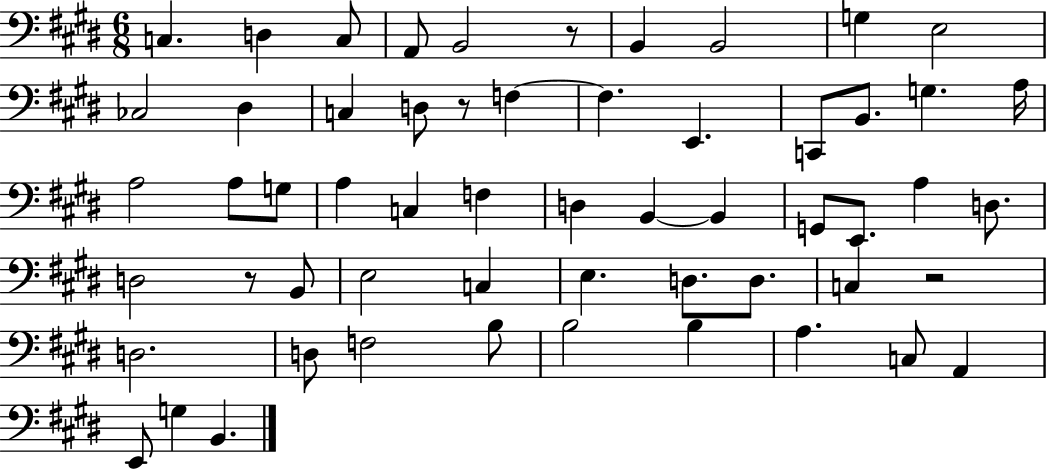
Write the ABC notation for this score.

X:1
T:
M:6/8
L:1/8
K:E clef=bass
=C,3 =D,2 =C, | A,, B,,4 z | B,,2 B,,4 | =G,2 E,4 |
_C,4 D,2 | =C,2 =D, z =F,2- | =F,3 E,,3 | =C,, B,,3/2 =G,3 A,/2 |
A,4 A, =G, | A,2 =C,2 =F,2 | =D,2 B,,2- B,,2 | =G,, E,,3/2 A,2 =D,3/2 |
=D,4 z B,, | E,4 =C,2 | E,3 =D,3/2 =D,3/2 | =C,2 z4 |
=D,6 | =D, =F,4 B, | B,4 B,2 | A,3 =C, A,,2 |
E,, =G,2 B,,3 |]